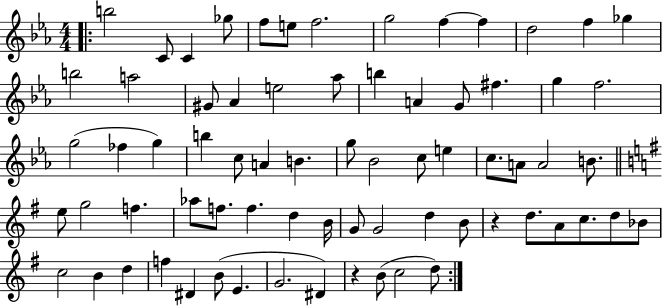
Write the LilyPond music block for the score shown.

{
  \clef treble
  \numericTimeSignature
  \time 4/4
  \key ees \major
  \repeat volta 2 { \bar ".|:" b''2 c'8 c'4 ges''8 | f''8 e''8 f''2. | g''2 f''4~ f''4 | d''2 f''4 ges''4 | \break b''2 a''2 | gis'8 aes'4 e''2 aes''8 | b''4 a'4 g'8 fis''4. | g''4 f''2. | \break g''2( fes''4 g''4) | b''4 c''8 a'4 b'4. | g''8 bes'2 c''8 e''4 | c''8. a'8 a'2 b'8. | \break \bar "||" \break \key g \major e''8 g''2 f''4. | aes''8 f''8. f''4. d''4 b'16 | g'8 g'2 d''4 b'8 | r4 d''8. a'8 c''8. d''8 bes'8 | \break c''2 b'4 d''4 | f''4 dis'4 b'8( e'4. | g'2. dis'4) | r4 b'8( c''2 d''8) | \break }
}